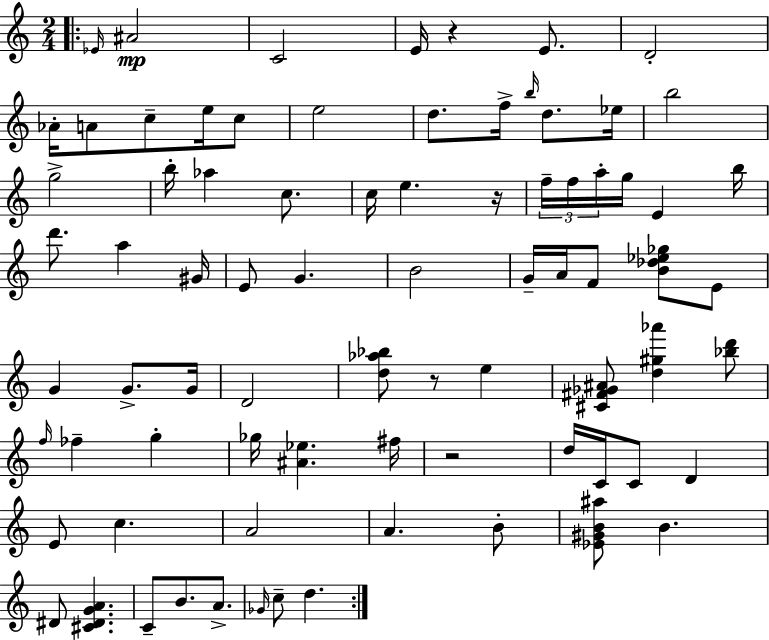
X:1
T:
M:2/4
L:1/8
K:C
|: {_E/2} !mp!^A4 | C4 | E/2 z2 E3/2 | .D4 |
._A/2 =A !tenuto!c e/2 c | e4 | d3/2 !accent!f/2 {b/2} d3/2 _e/2 | b4 |
!accent!g4 | .b/2 _a2 c3/2 | c/2 e3 z/2 | (3!tenuto!f/2 f/2 .a/2 g/2 E2 b/2 |
d'3/2 a2 ^G/2 | E G3 | B4 | !tenuto!G/2 A/2 F [B_d_e_g] =E |
G2 !accent!G3/2 G/2 | D4 | [d_a_b] z e2 | [^C^F_G^A] [d^g_a']2 [_bd'] |
{f/2} !tenuto!_f2 .g2 | _g/2 [^A_e]3 ^f/2 | z4 | d/2 C/2 C D2 |
E c3 | A4 | A3 .B | [_E^GB^a] B3 |
^D [^C^DGA]3 | !tenuto!C B3/2 !accent!A3/2 | {_G/2} !tenuto!c d3 :|